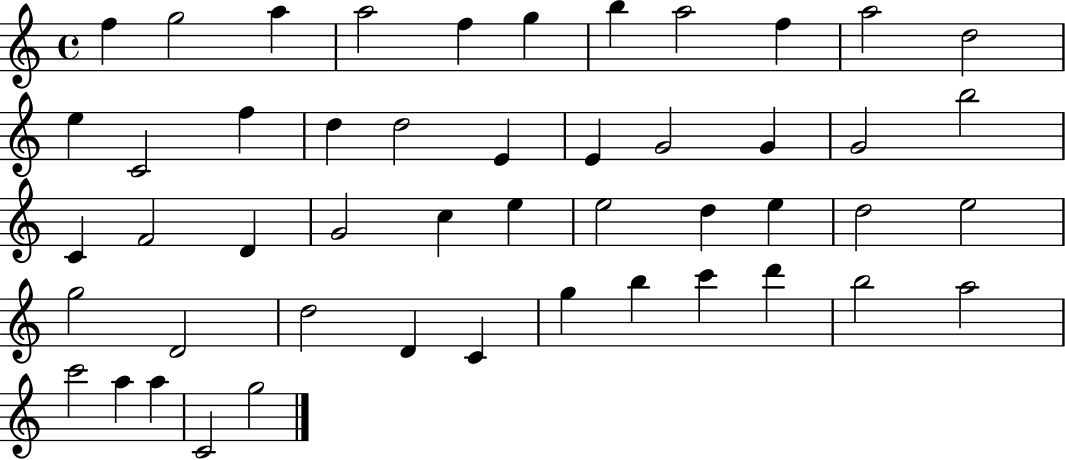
F5/q G5/h A5/q A5/h F5/q G5/q B5/q A5/h F5/q A5/h D5/h E5/q C4/h F5/q D5/q D5/h E4/q E4/q G4/h G4/q G4/h B5/h C4/q F4/h D4/q G4/h C5/q E5/q E5/h D5/q E5/q D5/h E5/h G5/h D4/h D5/h D4/q C4/q G5/q B5/q C6/q D6/q B5/h A5/h C6/h A5/q A5/q C4/h G5/h